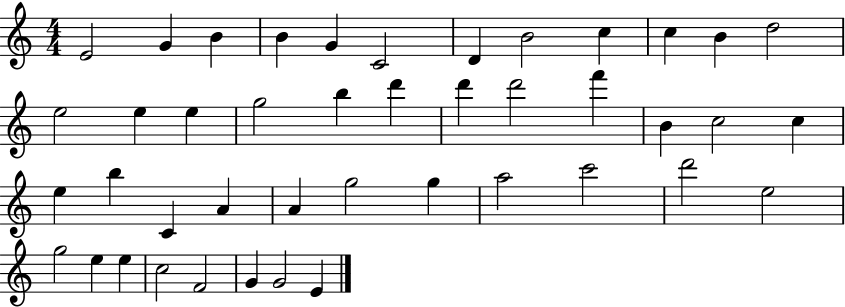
{
  \clef treble
  \numericTimeSignature
  \time 4/4
  \key c \major
  e'2 g'4 b'4 | b'4 g'4 c'2 | d'4 b'2 c''4 | c''4 b'4 d''2 | \break e''2 e''4 e''4 | g''2 b''4 d'''4 | d'''4 d'''2 f'''4 | b'4 c''2 c''4 | \break e''4 b''4 c'4 a'4 | a'4 g''2 g''4 | a''2 c'''2 | d'''2 e''2 | \break g''2 e''4 e''4 | c''2 f'2 | g'4 g'2 e'4 | \bar "|."
}